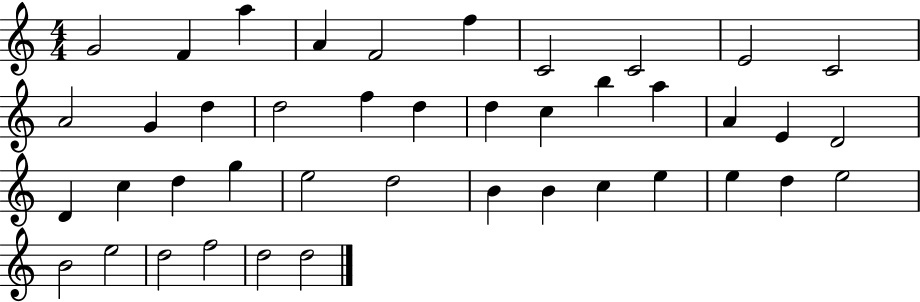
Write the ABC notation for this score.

X:1
T:
M:4/4
L:1/8
K:C
G4 F2 a2 | A2 F4 f2 | C4 C4 | E4 C4 |
A4 G2 d2 | d4 f2 d2 | d2 c2 b2 a2 | A2 E2 D4 |
D2 c2 d2 g2 | e4 d4 | B2 B2 c2 e2 | e2 d2 e4 |
B4 e4 | d4 f4 | d4 d4 |]